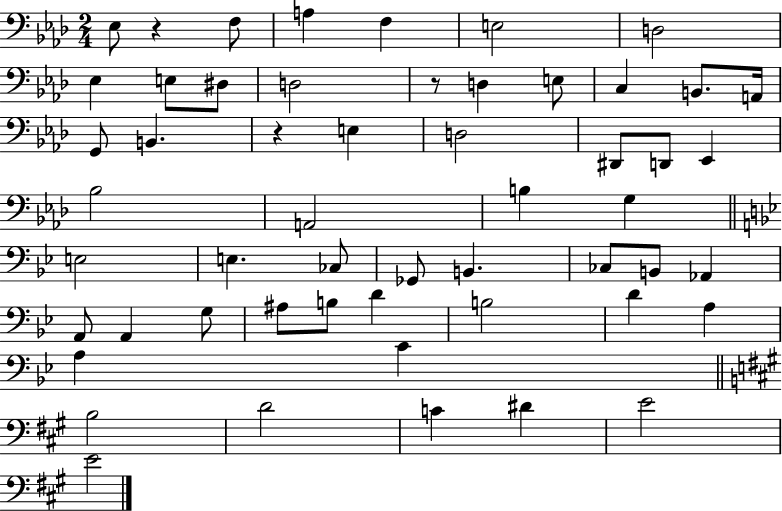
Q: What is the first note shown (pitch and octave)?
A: Eb3